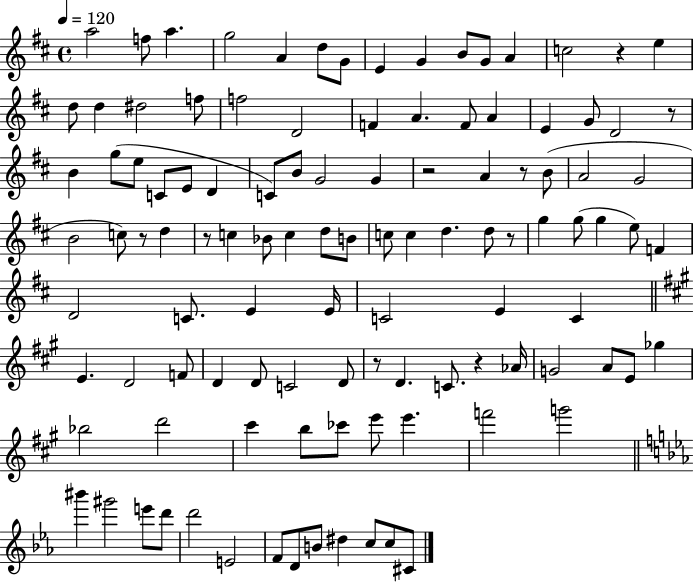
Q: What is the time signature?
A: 4/4